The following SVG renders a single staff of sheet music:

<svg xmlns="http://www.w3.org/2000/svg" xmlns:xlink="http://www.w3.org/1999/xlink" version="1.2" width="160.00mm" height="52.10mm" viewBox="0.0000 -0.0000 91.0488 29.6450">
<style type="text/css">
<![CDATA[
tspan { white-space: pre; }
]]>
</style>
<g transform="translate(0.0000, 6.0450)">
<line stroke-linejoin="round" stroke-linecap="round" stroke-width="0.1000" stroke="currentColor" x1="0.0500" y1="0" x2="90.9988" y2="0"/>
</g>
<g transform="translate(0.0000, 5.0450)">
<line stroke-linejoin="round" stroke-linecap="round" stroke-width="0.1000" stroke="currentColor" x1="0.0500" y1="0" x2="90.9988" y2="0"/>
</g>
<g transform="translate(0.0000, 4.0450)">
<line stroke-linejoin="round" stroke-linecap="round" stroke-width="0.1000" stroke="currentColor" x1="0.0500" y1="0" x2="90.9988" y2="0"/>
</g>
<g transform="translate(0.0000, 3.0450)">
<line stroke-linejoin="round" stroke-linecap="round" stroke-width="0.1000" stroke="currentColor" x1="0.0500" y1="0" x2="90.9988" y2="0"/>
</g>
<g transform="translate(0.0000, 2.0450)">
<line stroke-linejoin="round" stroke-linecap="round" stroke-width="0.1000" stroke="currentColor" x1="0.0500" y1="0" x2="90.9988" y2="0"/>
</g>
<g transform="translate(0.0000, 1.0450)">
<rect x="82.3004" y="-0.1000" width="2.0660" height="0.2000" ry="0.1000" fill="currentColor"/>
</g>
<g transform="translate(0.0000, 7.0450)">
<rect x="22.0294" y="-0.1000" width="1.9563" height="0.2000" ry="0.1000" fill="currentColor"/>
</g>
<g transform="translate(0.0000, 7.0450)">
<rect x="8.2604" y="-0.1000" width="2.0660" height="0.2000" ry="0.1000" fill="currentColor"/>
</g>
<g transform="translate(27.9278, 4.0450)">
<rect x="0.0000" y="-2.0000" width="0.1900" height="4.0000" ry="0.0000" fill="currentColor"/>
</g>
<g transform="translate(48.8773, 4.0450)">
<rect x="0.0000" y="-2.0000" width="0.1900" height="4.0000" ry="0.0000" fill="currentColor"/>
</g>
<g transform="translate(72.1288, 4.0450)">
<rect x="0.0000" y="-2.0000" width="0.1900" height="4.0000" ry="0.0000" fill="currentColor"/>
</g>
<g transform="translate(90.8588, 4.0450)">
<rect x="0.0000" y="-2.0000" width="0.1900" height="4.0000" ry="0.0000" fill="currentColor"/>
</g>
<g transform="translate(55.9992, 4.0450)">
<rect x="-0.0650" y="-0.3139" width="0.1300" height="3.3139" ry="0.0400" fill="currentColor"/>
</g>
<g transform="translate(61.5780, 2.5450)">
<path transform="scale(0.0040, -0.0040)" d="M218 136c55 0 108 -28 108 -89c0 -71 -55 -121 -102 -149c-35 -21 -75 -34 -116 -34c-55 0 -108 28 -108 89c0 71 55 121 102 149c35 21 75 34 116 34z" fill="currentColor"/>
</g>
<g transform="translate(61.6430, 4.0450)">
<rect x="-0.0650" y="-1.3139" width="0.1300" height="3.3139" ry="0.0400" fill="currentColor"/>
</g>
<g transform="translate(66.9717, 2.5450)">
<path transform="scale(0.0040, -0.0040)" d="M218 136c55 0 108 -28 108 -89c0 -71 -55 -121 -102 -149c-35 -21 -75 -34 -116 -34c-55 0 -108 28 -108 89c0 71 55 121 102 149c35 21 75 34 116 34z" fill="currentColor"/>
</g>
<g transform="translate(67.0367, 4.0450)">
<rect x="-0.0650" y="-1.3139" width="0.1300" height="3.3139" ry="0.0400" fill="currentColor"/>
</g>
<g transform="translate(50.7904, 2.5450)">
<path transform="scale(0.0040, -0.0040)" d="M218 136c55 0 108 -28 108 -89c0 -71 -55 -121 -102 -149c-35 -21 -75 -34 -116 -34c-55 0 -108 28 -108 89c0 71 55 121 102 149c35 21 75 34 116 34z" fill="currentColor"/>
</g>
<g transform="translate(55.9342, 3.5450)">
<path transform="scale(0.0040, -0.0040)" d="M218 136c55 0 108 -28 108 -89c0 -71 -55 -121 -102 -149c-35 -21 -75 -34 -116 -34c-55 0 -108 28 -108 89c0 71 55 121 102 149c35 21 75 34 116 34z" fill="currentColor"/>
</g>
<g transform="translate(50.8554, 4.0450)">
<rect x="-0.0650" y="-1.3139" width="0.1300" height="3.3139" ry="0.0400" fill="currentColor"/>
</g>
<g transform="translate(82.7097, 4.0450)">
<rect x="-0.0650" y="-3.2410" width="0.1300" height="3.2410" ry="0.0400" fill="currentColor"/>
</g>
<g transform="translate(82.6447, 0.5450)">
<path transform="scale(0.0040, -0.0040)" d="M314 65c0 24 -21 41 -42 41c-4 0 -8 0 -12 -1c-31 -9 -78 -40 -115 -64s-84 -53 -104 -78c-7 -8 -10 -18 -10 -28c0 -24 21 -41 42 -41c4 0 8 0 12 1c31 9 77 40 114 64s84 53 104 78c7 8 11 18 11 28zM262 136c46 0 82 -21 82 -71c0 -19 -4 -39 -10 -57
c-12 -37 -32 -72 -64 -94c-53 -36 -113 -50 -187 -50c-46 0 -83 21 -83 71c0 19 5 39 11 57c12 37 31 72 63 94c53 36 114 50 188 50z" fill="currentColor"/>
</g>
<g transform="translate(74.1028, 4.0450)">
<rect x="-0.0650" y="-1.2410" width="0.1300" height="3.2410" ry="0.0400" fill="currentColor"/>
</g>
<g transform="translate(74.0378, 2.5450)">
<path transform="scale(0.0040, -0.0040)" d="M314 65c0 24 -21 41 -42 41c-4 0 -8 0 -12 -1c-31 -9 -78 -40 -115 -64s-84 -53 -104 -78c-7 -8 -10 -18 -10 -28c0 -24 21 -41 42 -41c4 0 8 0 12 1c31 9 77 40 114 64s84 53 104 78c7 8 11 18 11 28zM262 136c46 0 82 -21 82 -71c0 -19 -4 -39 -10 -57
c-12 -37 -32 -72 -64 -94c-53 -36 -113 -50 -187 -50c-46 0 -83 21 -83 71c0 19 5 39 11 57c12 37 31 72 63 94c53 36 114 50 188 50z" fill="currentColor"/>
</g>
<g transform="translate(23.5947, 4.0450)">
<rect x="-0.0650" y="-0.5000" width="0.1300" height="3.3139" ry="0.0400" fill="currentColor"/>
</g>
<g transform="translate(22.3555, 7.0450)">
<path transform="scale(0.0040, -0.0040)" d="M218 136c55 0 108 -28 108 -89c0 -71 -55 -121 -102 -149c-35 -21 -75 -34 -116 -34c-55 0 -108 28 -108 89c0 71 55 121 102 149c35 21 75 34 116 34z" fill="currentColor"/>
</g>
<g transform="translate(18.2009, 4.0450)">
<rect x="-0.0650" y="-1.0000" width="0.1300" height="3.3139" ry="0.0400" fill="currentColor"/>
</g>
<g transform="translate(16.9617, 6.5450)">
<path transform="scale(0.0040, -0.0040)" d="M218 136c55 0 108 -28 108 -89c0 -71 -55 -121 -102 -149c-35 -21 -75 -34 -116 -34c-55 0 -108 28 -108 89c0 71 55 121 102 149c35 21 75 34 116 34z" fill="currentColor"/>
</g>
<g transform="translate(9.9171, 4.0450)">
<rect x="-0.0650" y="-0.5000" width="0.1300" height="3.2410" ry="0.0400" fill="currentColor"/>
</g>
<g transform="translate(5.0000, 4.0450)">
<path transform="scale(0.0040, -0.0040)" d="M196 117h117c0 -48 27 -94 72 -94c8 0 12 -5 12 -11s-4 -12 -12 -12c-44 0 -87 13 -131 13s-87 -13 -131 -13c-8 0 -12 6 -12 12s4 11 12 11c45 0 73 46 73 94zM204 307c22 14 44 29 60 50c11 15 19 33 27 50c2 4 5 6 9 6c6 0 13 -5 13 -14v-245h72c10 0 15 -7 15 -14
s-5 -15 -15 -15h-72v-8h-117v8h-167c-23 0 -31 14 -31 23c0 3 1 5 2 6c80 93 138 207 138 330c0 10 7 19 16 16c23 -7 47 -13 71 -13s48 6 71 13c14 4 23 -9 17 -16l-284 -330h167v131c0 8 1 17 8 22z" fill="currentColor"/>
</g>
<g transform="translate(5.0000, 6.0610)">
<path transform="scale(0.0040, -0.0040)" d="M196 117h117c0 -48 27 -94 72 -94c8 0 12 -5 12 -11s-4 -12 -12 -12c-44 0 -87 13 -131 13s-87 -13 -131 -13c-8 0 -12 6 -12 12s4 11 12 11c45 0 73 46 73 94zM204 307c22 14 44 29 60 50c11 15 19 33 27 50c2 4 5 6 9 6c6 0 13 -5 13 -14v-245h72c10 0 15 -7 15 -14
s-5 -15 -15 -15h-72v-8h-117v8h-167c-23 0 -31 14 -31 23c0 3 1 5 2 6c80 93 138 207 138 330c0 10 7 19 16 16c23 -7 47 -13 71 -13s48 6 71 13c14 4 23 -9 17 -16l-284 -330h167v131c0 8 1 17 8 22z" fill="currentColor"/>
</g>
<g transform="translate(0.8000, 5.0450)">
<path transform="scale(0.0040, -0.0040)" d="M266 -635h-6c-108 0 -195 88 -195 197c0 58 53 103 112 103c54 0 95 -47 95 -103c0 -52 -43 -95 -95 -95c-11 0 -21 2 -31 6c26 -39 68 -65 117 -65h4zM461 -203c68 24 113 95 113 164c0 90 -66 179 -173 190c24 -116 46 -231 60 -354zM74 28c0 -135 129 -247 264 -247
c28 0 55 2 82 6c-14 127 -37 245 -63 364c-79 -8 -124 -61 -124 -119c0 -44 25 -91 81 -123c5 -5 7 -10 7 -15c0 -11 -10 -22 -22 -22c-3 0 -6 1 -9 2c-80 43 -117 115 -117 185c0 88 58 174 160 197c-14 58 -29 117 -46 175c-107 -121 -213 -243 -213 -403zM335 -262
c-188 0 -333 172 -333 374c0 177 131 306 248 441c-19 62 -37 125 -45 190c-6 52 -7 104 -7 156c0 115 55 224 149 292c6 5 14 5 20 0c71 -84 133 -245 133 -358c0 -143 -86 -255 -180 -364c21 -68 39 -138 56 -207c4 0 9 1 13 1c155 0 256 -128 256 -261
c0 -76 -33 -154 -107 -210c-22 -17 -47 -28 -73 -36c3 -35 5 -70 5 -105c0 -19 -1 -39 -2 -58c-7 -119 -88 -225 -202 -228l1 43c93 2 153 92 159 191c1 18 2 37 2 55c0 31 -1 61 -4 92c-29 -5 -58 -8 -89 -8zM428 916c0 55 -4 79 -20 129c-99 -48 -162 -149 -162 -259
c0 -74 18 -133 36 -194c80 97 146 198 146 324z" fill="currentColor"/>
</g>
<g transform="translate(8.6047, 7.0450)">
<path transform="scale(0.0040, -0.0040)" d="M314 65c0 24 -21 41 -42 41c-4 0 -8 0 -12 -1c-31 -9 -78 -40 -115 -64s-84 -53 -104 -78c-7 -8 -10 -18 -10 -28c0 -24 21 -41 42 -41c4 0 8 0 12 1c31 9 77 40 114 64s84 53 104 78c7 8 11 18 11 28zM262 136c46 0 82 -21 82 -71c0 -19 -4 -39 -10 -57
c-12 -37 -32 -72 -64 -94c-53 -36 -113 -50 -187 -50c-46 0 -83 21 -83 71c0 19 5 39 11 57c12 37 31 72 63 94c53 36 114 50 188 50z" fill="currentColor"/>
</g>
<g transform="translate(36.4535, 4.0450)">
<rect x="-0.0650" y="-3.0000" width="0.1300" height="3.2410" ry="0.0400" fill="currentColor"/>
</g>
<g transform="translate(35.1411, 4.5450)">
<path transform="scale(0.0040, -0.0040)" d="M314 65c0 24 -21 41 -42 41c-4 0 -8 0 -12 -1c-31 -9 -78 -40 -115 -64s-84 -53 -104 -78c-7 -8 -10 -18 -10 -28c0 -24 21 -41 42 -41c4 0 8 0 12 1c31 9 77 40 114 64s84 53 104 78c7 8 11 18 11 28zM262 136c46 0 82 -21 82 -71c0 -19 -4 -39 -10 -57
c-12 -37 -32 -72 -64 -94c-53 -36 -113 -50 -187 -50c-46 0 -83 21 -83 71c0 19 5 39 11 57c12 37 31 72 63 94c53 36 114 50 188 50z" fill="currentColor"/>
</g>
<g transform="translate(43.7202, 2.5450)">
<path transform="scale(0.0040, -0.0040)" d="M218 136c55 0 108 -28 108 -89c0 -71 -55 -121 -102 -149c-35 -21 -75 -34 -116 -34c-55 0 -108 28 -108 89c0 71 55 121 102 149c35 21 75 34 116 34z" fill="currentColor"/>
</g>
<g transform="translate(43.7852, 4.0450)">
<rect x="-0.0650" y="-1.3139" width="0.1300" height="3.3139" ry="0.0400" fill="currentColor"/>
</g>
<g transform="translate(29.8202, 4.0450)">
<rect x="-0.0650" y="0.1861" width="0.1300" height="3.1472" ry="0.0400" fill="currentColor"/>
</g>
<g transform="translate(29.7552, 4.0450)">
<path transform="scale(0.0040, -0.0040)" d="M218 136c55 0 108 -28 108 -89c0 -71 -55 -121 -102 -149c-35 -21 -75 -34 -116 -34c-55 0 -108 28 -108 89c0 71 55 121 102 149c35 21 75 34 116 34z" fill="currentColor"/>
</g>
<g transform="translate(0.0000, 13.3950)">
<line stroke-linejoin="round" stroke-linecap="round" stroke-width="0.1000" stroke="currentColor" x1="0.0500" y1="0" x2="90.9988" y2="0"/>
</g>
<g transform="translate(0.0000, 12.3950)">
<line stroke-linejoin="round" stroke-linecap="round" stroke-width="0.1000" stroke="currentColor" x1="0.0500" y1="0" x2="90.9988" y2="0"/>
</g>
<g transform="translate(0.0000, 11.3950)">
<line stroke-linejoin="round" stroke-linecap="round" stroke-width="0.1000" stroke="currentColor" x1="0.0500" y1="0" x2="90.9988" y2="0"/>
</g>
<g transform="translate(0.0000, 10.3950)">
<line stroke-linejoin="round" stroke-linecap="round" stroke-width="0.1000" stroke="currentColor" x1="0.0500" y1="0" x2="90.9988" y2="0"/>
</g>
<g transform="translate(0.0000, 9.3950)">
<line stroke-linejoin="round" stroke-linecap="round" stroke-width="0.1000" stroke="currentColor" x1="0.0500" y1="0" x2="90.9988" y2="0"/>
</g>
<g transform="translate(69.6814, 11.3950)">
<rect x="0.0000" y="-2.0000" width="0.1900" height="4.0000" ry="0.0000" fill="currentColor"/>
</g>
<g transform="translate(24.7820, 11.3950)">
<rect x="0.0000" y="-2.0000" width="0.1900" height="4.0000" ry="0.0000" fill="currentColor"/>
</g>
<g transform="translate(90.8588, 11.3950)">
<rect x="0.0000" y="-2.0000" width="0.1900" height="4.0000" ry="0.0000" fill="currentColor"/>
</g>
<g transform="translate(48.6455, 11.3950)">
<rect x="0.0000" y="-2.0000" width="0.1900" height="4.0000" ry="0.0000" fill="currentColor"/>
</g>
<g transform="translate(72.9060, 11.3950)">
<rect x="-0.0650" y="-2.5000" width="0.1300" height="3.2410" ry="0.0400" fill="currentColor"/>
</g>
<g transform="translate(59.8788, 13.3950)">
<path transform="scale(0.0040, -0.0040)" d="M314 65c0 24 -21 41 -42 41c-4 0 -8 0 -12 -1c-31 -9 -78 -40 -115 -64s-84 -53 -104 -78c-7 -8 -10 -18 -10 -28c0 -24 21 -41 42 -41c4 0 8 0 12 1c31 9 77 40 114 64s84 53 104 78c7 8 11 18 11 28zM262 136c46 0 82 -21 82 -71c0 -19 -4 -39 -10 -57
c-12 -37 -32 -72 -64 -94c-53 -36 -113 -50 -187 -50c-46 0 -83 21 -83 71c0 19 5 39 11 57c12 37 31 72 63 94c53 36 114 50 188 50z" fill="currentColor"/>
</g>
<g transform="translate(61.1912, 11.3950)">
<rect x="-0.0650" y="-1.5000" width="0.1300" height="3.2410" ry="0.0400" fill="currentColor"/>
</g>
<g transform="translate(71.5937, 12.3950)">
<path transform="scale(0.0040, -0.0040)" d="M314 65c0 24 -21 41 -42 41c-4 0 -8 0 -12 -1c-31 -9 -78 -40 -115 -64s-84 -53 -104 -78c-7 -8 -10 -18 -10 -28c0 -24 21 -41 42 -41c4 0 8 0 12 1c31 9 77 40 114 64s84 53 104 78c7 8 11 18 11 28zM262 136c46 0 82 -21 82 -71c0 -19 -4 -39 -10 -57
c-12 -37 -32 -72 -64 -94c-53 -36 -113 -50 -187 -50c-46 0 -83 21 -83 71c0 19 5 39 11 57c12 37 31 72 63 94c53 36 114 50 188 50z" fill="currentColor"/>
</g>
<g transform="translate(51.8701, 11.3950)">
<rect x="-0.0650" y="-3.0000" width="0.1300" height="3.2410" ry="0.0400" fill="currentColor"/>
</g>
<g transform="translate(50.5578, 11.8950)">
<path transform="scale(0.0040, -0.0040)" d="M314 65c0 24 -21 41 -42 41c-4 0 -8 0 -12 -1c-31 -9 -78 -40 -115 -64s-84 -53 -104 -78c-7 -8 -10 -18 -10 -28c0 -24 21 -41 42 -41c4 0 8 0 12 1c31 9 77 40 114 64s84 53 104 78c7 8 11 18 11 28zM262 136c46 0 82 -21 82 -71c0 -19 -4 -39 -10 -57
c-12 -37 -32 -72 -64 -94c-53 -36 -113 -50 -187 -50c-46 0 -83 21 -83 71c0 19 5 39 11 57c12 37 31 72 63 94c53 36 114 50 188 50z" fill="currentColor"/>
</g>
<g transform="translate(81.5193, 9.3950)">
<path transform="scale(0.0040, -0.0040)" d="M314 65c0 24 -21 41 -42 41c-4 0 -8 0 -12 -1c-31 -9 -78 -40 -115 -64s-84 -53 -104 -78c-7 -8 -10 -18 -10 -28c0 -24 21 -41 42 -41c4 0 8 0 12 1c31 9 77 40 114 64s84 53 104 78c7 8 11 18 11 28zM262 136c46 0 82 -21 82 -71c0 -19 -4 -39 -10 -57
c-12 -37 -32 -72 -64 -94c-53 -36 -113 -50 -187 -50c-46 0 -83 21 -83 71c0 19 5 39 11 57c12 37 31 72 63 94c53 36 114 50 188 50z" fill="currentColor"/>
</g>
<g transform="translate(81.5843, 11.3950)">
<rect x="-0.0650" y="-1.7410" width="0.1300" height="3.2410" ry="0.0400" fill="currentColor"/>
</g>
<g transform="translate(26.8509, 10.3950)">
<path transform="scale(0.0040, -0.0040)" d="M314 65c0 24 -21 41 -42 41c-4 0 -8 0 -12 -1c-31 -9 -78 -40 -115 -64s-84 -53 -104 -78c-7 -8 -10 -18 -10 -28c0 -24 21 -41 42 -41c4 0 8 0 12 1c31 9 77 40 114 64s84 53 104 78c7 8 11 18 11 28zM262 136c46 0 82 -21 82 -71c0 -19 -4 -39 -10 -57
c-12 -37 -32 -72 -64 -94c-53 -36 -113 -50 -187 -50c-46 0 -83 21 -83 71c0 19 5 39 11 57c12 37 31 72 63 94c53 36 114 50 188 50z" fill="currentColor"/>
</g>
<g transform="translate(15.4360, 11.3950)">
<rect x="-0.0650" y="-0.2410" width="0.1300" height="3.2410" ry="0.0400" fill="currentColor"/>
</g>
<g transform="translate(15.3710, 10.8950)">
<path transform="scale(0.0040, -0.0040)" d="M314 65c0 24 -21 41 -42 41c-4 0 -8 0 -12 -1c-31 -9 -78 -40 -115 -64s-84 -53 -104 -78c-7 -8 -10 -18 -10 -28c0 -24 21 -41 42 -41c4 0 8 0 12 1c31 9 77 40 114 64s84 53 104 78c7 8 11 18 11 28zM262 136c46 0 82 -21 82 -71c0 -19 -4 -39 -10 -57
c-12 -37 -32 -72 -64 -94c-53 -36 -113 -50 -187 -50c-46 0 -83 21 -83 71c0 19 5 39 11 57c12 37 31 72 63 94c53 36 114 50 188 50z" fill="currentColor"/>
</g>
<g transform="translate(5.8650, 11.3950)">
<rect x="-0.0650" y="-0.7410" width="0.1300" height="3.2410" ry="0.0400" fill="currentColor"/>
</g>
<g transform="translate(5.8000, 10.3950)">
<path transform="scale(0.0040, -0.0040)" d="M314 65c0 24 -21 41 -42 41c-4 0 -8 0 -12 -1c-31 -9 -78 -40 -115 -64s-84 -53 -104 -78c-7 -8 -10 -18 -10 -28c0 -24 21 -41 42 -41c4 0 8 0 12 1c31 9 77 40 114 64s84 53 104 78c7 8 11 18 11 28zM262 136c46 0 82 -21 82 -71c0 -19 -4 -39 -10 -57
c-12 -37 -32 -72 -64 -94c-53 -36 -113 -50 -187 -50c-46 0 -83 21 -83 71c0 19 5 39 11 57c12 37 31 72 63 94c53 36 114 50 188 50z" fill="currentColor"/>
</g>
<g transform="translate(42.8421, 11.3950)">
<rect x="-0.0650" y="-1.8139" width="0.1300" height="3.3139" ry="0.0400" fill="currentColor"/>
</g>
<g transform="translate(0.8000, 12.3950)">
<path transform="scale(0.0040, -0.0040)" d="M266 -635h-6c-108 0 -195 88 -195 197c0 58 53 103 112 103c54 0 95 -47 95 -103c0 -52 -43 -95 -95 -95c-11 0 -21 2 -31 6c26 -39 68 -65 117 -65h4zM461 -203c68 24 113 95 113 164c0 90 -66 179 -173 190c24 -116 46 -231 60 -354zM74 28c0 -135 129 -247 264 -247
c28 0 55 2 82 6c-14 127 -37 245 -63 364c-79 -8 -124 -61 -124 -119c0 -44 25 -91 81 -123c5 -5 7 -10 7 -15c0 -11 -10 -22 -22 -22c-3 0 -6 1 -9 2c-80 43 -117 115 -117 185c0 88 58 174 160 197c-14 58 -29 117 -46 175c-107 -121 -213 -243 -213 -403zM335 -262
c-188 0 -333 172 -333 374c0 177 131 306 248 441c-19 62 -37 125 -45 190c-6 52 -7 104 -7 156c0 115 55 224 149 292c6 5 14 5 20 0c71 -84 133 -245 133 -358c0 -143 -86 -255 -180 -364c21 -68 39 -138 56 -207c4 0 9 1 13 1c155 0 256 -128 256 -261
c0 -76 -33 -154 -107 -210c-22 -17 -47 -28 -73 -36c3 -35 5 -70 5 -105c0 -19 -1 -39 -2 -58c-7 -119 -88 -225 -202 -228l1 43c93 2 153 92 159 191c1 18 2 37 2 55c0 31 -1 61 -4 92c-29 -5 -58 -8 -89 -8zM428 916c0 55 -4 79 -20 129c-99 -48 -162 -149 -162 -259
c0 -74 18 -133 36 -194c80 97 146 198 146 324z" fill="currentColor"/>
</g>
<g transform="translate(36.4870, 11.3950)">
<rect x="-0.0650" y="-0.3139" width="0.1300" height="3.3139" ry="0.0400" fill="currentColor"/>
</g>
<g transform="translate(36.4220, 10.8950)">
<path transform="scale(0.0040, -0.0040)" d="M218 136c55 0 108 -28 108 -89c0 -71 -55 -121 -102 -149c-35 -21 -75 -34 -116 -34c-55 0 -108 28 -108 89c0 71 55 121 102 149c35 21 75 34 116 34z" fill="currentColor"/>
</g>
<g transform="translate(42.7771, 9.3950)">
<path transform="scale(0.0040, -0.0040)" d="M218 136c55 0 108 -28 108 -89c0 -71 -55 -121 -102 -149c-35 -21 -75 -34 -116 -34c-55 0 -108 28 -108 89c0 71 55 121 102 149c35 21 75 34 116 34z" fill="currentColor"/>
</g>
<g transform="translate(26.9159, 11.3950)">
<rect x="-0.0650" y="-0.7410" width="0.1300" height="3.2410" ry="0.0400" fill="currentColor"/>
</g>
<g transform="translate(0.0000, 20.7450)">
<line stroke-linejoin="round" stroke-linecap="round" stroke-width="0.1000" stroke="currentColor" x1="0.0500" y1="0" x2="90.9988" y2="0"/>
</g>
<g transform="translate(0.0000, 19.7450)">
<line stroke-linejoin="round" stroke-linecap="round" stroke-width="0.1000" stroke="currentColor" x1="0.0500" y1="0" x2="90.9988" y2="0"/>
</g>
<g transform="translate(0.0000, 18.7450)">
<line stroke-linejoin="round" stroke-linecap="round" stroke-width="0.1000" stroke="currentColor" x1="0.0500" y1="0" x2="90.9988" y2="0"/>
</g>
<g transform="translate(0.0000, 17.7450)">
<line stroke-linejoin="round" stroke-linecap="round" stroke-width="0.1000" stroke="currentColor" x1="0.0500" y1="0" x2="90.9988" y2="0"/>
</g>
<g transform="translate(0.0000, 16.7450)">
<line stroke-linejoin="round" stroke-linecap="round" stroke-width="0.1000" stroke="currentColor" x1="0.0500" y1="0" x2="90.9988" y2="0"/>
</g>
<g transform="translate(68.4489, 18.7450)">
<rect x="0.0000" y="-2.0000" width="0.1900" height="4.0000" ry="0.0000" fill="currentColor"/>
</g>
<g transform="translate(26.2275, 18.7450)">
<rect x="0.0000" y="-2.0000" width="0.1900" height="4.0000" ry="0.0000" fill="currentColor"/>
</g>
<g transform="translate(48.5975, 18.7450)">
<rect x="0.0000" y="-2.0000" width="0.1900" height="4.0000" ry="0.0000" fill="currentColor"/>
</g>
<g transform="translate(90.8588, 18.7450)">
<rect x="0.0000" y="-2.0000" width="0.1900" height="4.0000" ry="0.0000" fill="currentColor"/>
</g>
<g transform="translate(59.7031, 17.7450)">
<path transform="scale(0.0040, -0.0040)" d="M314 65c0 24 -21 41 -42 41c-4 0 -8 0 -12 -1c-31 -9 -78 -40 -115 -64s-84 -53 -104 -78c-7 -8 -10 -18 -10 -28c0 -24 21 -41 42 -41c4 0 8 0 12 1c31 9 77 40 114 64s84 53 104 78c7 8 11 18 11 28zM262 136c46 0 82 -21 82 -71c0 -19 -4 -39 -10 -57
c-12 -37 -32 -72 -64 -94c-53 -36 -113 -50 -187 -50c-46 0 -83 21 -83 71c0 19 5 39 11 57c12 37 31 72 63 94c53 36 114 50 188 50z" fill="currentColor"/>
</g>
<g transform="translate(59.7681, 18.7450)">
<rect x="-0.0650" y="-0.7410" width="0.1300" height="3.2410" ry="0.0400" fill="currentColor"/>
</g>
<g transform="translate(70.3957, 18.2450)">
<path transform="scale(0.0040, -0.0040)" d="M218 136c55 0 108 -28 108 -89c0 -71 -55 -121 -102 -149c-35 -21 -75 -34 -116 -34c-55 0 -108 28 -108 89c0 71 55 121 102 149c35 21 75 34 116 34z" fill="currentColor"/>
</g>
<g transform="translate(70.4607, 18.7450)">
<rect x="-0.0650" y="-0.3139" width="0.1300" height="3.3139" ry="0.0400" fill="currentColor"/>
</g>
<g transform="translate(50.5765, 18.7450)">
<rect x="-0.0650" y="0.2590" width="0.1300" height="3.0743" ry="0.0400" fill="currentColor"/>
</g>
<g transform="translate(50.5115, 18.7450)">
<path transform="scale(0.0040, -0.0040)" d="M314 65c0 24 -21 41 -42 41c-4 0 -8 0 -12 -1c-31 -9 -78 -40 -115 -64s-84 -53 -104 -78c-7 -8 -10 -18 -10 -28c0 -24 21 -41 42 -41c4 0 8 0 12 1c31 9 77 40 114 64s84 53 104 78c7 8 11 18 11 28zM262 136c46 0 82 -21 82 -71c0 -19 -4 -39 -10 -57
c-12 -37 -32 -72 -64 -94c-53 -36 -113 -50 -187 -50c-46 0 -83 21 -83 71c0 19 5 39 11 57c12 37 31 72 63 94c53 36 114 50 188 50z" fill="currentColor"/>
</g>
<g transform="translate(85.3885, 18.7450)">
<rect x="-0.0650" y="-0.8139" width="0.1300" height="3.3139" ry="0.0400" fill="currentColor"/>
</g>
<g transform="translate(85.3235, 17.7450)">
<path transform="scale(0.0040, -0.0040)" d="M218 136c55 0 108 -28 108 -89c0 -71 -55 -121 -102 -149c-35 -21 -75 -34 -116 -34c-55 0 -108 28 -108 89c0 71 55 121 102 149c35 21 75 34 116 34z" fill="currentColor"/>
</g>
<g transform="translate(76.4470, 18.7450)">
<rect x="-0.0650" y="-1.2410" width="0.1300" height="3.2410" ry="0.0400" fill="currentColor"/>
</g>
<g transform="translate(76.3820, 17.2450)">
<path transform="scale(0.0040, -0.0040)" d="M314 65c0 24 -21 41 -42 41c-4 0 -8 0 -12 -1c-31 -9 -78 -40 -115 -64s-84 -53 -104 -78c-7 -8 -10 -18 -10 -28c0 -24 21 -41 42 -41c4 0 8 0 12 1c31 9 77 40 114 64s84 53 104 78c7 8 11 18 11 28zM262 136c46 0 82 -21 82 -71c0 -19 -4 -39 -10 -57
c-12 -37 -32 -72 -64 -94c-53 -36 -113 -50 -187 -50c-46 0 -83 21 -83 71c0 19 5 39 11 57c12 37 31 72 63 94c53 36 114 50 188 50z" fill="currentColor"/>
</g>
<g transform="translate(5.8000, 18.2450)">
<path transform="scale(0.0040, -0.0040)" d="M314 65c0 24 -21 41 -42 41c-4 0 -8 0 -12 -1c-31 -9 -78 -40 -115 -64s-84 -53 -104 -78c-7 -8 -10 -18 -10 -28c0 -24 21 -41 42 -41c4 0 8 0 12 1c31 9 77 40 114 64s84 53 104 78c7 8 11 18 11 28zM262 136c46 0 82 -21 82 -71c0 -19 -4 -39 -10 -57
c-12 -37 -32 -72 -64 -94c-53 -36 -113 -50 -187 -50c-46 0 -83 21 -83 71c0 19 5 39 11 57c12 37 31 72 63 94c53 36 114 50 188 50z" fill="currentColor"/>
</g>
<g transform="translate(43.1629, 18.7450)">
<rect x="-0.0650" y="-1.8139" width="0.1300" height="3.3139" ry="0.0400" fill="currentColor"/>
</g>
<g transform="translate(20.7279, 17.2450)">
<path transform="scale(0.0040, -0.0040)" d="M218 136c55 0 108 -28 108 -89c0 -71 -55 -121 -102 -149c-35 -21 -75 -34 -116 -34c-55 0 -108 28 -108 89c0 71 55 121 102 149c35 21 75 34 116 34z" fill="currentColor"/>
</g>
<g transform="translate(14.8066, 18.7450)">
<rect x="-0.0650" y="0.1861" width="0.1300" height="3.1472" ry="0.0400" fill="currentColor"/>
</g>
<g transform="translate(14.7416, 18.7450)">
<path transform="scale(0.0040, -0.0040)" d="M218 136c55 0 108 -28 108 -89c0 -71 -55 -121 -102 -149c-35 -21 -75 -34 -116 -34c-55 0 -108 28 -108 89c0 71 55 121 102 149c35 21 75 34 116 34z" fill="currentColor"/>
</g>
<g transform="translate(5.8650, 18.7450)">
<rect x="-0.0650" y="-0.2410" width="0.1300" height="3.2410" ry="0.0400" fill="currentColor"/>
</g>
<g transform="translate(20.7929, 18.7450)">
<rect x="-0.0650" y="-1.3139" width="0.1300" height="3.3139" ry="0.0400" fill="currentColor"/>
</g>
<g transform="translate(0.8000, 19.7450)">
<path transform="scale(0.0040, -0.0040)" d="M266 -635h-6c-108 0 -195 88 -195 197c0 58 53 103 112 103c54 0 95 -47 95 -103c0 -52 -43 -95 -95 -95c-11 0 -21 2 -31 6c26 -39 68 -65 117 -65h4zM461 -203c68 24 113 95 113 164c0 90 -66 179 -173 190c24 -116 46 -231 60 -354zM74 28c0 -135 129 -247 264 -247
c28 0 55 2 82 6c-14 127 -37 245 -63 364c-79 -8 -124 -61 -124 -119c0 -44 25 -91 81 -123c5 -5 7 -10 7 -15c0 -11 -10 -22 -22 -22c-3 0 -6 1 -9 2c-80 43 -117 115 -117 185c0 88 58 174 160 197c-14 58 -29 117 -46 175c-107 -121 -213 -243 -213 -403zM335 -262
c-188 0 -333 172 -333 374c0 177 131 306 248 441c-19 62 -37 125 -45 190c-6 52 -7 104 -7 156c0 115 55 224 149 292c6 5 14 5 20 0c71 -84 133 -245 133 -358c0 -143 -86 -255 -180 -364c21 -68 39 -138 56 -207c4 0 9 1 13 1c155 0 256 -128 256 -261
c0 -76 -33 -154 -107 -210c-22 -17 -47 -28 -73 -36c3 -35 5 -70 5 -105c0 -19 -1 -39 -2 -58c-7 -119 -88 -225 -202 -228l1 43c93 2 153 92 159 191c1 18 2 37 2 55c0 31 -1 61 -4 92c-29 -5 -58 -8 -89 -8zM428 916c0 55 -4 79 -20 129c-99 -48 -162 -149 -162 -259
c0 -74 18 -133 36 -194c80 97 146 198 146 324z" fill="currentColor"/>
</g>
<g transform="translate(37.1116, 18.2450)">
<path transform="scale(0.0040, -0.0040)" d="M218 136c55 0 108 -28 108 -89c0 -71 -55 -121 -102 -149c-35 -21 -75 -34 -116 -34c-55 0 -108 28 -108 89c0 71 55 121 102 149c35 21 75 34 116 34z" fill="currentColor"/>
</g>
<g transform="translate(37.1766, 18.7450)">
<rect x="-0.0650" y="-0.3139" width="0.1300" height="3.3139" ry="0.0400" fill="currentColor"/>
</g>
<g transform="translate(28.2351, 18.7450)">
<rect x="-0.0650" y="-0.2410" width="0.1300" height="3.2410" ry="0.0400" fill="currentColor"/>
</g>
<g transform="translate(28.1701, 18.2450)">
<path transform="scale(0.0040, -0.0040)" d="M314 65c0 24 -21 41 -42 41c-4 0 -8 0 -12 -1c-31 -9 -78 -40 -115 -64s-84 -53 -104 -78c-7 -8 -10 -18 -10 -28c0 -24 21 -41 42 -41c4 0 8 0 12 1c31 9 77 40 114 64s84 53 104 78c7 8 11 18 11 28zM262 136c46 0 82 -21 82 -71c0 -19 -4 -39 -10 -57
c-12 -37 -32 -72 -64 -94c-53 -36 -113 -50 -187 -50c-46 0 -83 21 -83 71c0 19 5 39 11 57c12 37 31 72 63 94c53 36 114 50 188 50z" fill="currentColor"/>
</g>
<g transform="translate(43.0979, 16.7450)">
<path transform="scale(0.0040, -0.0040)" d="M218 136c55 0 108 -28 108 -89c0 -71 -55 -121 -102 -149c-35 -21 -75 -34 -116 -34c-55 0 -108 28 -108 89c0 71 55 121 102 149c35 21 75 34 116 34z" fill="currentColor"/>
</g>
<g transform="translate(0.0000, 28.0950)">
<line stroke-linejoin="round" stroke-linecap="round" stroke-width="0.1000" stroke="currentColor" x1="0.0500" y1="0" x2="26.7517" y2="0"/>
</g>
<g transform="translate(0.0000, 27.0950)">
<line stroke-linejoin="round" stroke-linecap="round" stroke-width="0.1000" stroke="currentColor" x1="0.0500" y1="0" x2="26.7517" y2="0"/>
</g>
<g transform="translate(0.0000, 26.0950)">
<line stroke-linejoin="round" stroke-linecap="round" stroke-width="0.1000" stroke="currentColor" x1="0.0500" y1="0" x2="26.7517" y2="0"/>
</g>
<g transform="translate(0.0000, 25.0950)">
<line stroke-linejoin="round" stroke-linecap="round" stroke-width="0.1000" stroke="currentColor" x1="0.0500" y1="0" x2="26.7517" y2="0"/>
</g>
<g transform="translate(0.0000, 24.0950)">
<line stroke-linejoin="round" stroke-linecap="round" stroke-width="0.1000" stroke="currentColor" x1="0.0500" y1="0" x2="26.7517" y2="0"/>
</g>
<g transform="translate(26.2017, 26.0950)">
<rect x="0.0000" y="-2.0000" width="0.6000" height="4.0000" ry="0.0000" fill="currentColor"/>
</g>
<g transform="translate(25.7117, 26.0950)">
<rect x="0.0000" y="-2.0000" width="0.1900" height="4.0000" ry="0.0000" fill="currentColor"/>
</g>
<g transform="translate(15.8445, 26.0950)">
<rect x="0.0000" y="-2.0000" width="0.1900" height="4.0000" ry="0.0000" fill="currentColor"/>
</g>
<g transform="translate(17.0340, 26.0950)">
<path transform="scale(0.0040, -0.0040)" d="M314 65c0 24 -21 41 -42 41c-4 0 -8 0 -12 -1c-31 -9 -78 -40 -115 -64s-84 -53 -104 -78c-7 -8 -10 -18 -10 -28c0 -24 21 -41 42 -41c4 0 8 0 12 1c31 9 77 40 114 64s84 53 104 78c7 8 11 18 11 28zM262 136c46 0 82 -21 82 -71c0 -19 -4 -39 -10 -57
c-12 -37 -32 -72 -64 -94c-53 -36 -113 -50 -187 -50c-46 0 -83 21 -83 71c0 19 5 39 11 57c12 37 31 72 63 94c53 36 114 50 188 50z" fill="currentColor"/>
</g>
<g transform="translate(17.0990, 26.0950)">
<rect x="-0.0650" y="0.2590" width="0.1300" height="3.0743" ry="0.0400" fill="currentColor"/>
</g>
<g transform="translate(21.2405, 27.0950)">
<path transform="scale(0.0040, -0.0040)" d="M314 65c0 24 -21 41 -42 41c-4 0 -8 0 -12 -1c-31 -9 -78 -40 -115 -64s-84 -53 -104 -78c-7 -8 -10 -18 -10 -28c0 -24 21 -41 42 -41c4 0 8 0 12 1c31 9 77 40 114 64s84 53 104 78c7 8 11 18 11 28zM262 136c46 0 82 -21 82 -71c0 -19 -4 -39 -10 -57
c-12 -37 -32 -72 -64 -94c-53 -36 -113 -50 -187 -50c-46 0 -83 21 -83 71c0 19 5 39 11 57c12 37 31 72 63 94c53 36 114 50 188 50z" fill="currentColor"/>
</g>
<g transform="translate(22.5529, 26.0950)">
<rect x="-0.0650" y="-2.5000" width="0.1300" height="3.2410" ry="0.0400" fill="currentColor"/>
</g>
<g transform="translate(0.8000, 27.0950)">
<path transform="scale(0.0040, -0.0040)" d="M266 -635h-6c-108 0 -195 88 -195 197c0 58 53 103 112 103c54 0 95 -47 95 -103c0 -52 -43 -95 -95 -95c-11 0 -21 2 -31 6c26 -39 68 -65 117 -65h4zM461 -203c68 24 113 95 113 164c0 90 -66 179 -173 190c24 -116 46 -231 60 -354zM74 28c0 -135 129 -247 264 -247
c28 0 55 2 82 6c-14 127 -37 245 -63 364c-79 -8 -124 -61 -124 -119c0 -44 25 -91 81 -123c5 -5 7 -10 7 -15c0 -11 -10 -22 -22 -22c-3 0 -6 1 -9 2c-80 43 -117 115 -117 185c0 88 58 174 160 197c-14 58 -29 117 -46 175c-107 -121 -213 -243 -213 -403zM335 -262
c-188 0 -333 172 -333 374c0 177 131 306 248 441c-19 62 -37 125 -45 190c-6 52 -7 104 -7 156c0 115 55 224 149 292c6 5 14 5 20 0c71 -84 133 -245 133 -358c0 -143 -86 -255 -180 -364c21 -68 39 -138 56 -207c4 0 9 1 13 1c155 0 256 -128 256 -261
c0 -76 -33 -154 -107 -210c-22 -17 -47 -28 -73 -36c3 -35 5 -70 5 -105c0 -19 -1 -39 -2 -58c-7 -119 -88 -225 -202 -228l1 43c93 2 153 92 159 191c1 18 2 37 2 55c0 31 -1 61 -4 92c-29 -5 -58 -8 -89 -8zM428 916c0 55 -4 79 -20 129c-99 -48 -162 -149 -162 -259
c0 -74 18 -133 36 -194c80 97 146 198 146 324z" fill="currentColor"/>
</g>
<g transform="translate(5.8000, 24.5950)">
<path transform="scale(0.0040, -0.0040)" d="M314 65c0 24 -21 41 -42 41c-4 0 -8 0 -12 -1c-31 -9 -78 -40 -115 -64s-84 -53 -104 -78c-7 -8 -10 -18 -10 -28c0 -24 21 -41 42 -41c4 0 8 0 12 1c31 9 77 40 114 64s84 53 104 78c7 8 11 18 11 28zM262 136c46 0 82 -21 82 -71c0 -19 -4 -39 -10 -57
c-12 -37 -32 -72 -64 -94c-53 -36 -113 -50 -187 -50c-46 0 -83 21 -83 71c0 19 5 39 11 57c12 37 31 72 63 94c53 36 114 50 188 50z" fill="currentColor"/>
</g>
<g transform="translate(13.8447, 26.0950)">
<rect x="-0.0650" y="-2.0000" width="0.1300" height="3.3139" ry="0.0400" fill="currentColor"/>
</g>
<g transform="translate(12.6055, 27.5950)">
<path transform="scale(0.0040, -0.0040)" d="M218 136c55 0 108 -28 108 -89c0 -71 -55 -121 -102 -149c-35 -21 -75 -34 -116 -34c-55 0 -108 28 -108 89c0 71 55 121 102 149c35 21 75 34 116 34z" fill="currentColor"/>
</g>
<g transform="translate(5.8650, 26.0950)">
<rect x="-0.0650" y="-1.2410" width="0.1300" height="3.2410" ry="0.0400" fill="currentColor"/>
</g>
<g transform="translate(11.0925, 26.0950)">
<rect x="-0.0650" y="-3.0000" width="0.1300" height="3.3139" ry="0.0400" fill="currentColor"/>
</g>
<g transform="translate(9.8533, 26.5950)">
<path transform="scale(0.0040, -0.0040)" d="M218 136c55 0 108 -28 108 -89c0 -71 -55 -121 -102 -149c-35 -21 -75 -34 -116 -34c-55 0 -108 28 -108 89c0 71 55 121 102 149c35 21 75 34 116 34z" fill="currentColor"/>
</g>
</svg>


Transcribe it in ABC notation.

X:1
T:
M:4/4
L:1/8
K:C
C4 D2 C2 | B2 A4 e2 | e2 c2 e2 e2 | e4 b4 |
d4 c4 | d4 c2 f2 | A4 E4 | G4 f4 |
c4 B2 e2 | c4 c2 f2 | B4 d4 | c2 e4 d2 |
e4 A2 F2 | B4 G4 |]